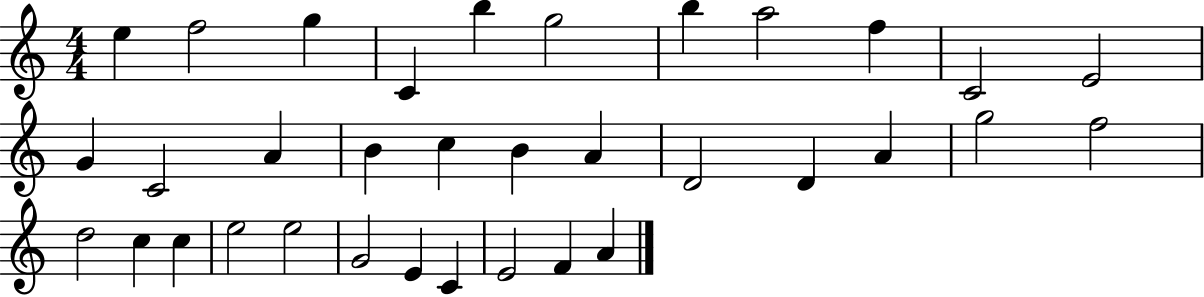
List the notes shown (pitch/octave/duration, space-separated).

E5/q F5/h G5/q C4/q B5/q G5/h B5/q A5/h F5/q C4/h E4/h G4/q C4/h A4/q B4/q C5/q B4/q A4/q D4/h D4/q A4/q G5/h F5/h D5/h C5/q C5/q E5/h E5/h G4/h E4/q C4/q E4/h F4/q A4/q